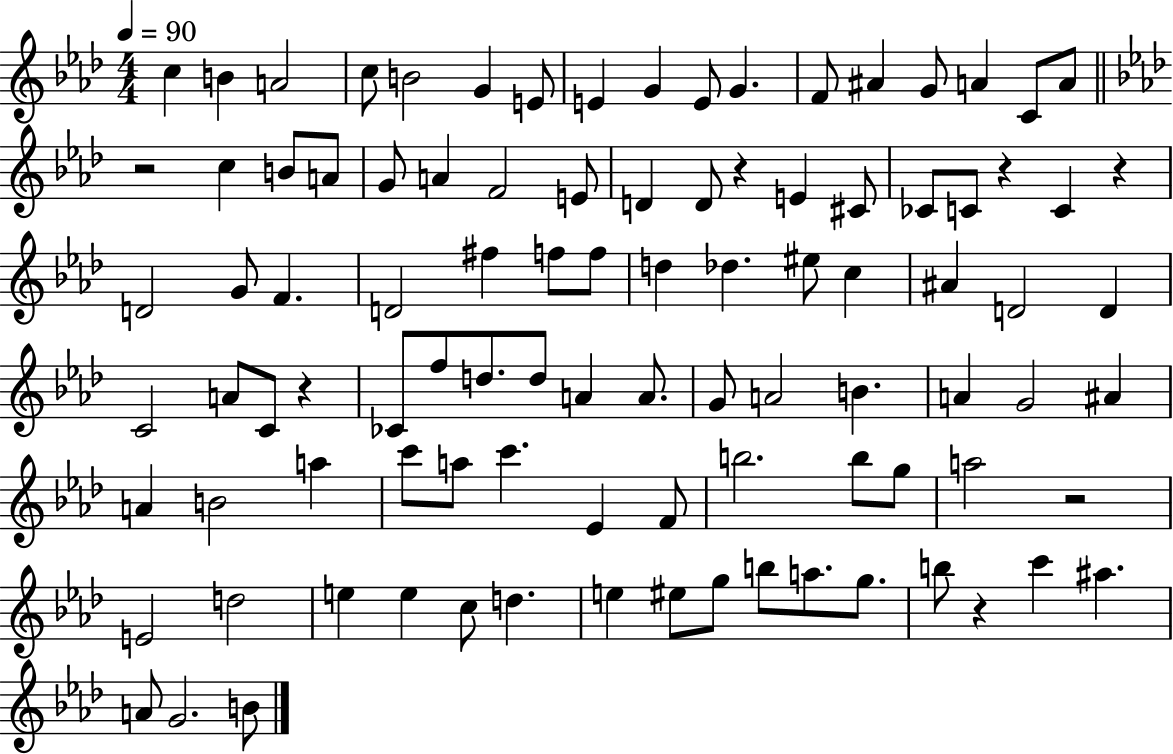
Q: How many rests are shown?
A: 7